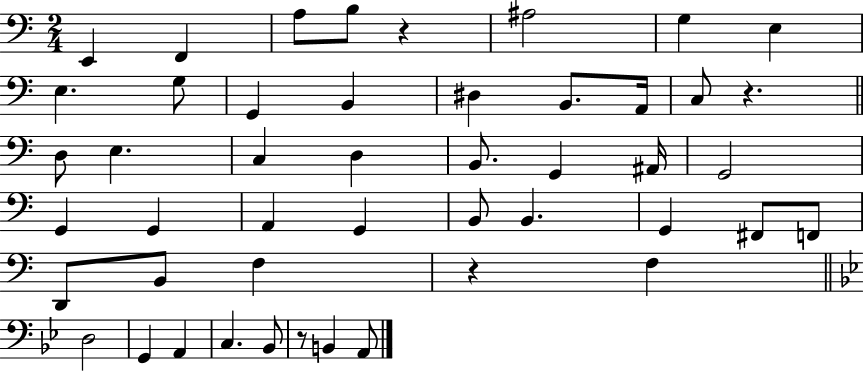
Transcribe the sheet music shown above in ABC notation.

X:1
T:
M:2/4
L:1/8
K:C clef=bass
E,,2 F,,2 | A, B, z2 | ^A,4 | G,2 E,2 |
E,3 G, | G,,2 B,,2 | ^D,2 B,,3/2 A,,/2 | C, z3 ||
K:C clef=bass
D, E,3 | C,2 D,2 | B,,3/2 G,,2 ^A,,/2 | G,,4 |
G,,2 G,,2 | A,,2 G,,2 | B,, B,,3 | G,,2 ^F,, =F,, |
D,, B,, F,2 | z2 F,2 ||
K:Gm clef=bass
D,4 | G,,2 A,,2 | C,3 B,, | z =B,,2 A,, |]